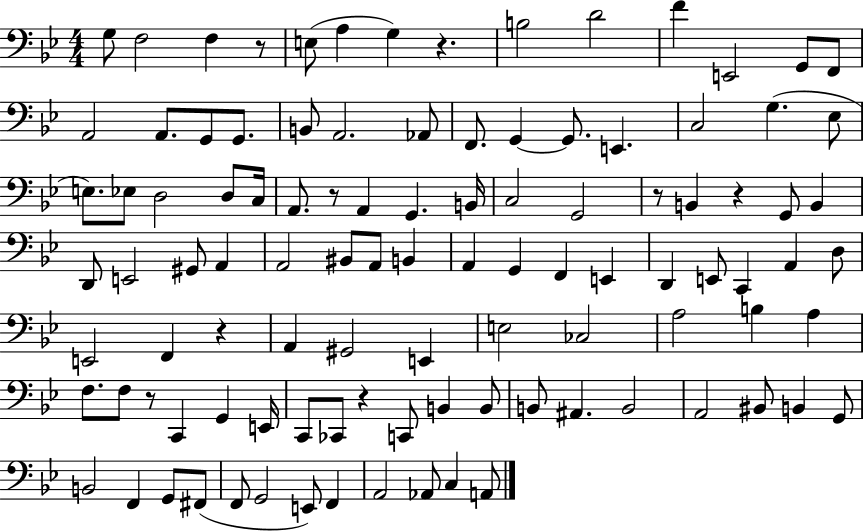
G3/e F3/h F3/q R/e E3/e A3/q G3/q R/q. B3/h D4/h F4/q E2/h G2/e F2/e A2/h A2/e. G2/e G2/e. B2/e A2/h. Ab2/e F2/e. G2/q G2/e. E2/q. C3/h G3/q. Eb3/e E3/e. Eb3/e D3/h D3/e C3/s A2/e. R/e A2/q G2/q. B2/s C3/h G2/h R/e B2/q R/q G2/e B2/q D2/e E2/h G#2/e A2/q A2/h B#2/e A2/e B2/q A2/q G2/q F2/q E2/q D2/q E2/e C2/q A2/q D3/e E2/h F2/q R/q A2/q G#2/h E2/q E3/h Cb3/h A3/h B3/q A3/q F3/e. F3/e R/e C2/q G2/q E2/s C2/e Cb2/e R/q C2/e B2/q B2/e B2/e A#2/q. B2/h A2/h B#2/e B2/q G2/e B2/h F2/q G2/e F#2/e F2/e G2/h E2/e F2/q A2/h Ab2/e C3/q A2/e